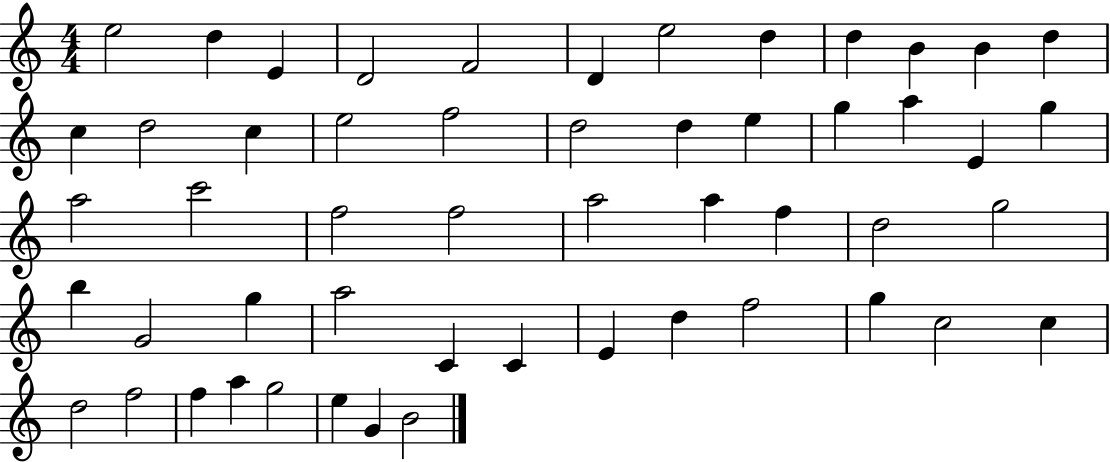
{
  \clef treble
  \numericTimeSignature
  \time 4/4
  \key c \major
  e''2 d''4 e'4 | d'2 f'2 | d'4 e''2 d''4 | d''4 b'4 b'4 d''4 | \break c''4 d''2 c''4 | e''2 f''2 | d''2 d''4 e''4 | g''4 a''4 e'4 g''4 | \break a''2 c'''2 | f''2 f''2 | a''2 a''4 f''4 | d''2 g''2 | \break b''4 g'2 g''4 | a''2 c'4 c'4 | e'4 d''4 f''2 | g''4 c''2 c''4 | \break d''2 f''2 | f''4 a''4 g''2 | e''4 g'4 b'2 | \bar "|."
}